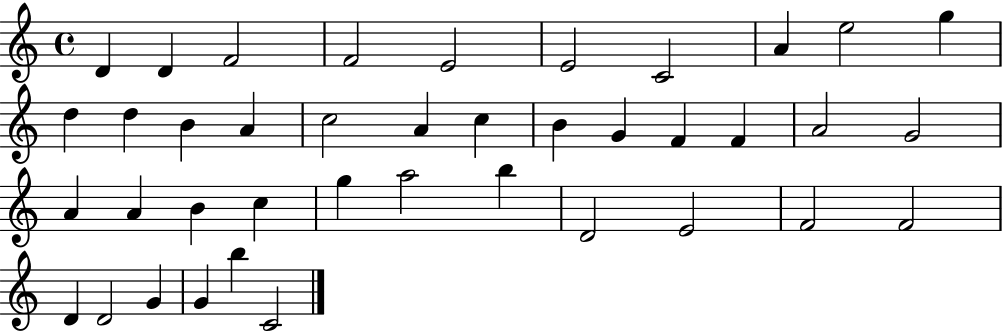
X:1
T:
M:C
L:1/8
K:C
D2 D2 F4 | F4 E4 | E4 C4 | A2 e4 g2 |
d2 d2 B2 A2 | c4 A2 c2 | B2 G2 F2 F2 | A4 G4 |
A2 A2 B2 c2 | g2 a4 b2 | D4 E4 | F4 F4 |
D2 D4 G2 | G2 b2 C4 |]